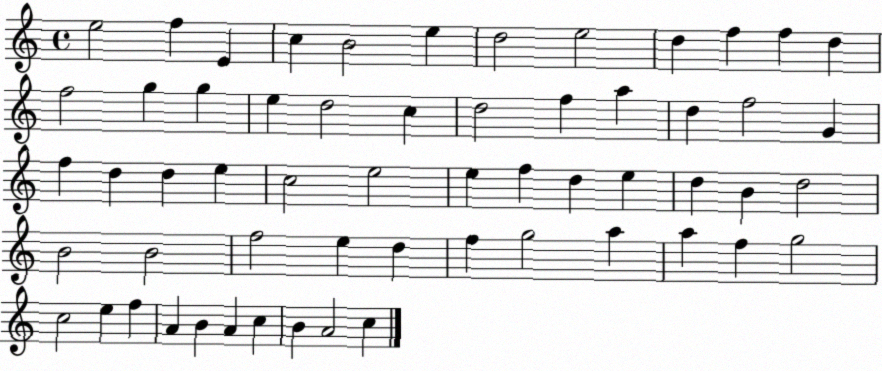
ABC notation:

X:1
T:
M:C
L:1/8
K:C
e4 f2 E2 | c2 B4 e2 | d4 e4 | d2 f2 f2 d2 |
f4 g2 g2 | e2 d4 c2 | d4 f2 a2 | d2 f4 G2 |
f2 d2 d2 e2 | c4 e4 | e2 f2 d2 e2 | d2 B2 d4 |
B4 B4 | f4 e2 d2 | f2 g4 a2 | a2 f2 g4 |
c4 e2 f2 | A2 B2 A2 c2 | B2 A4 c2 |]